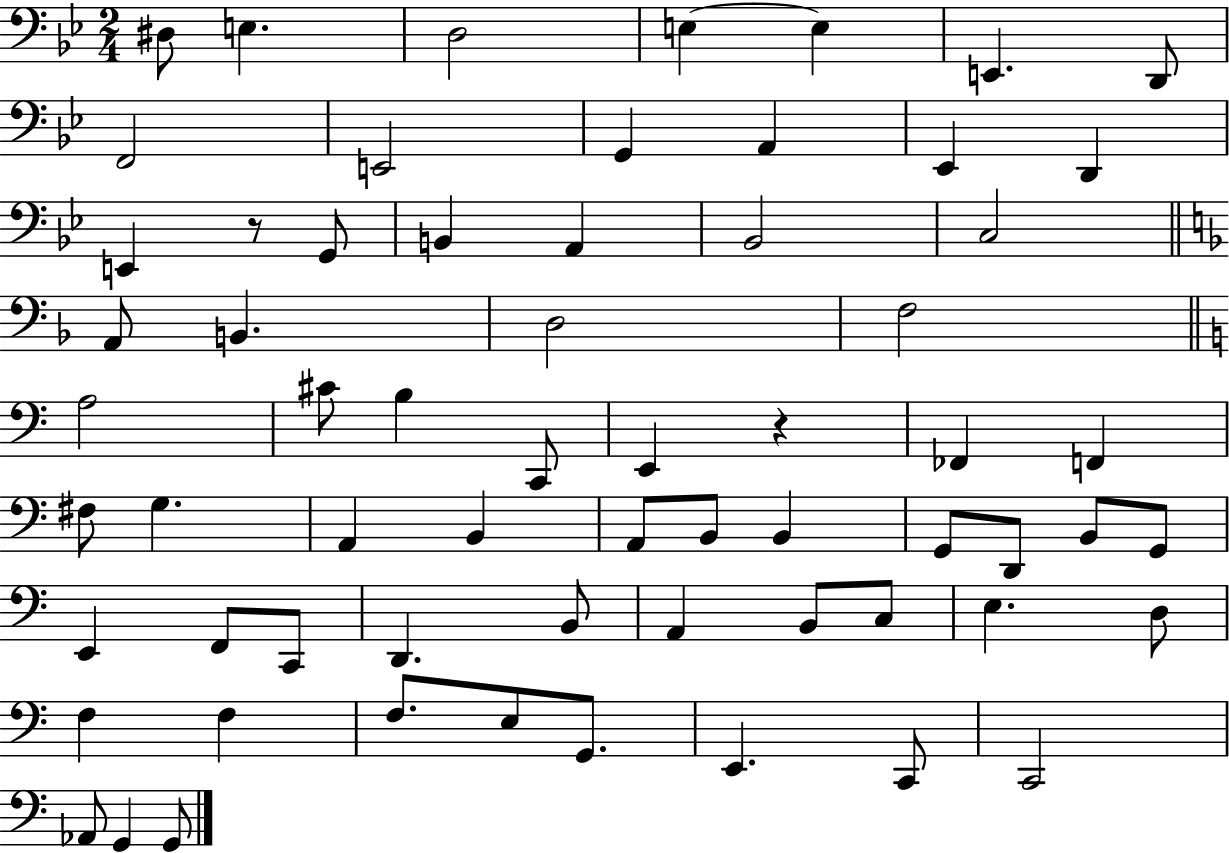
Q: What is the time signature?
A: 2/4